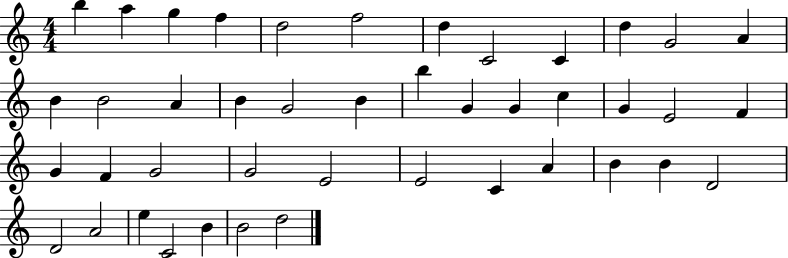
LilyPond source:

{
  \clef treble
  \numericTimeSignature
  \time 4/4
  \key c \major
  b''4 a''4 g''4 f''4 | d''2 f''2 | d''4 c'2 c'4 | d''4 g'2 a'4 | \break b'4 b'2 a'4 | b'4 g'2 b'4 | b''4 g'4 g'4 c''4 | g'4 e'2 f'4 | \break g'4 f'4 g'2 | g'2 e'2 | e'2 c'4 a'4 | b'4 b'4 d'2 | \break d'2 a'2 | e''4 c'2 b'4 | b'2 d''2 | \bar "|."
}